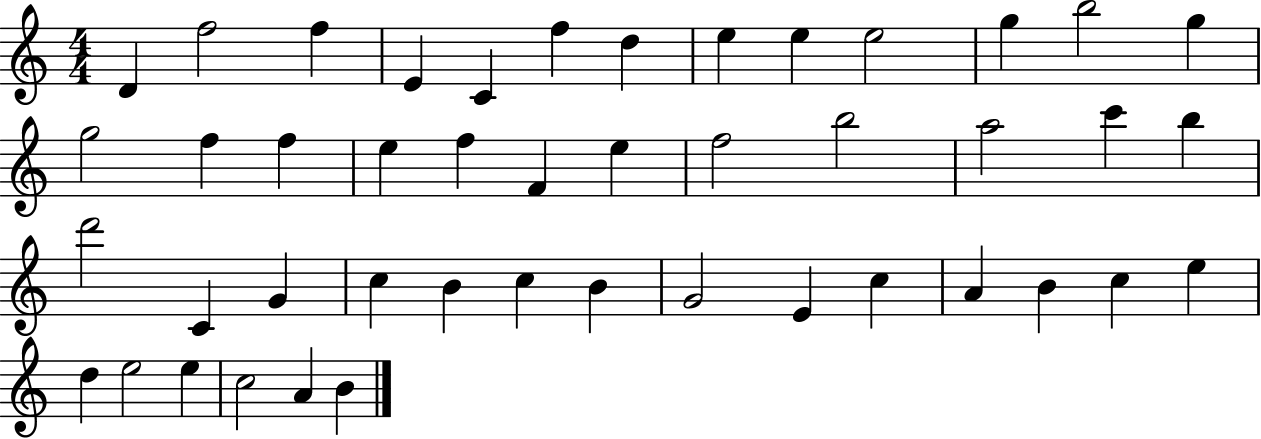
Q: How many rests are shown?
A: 0